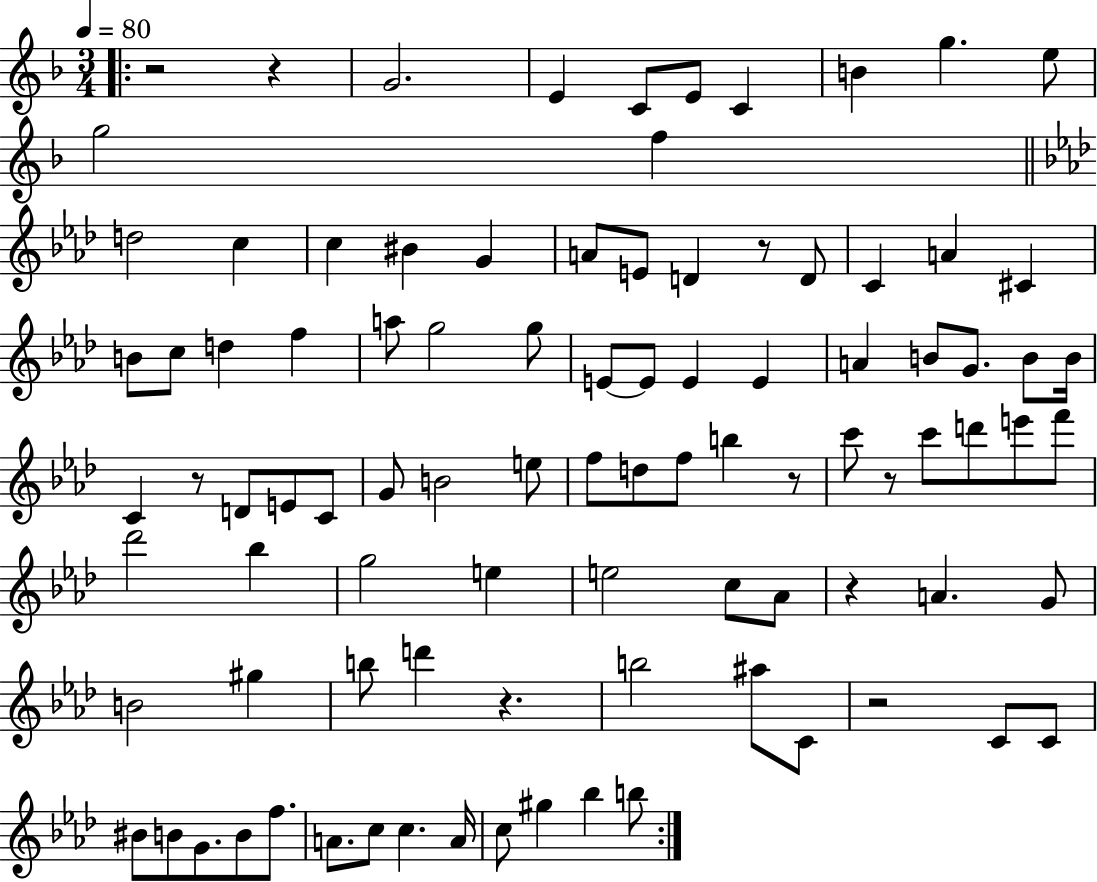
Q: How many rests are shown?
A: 9